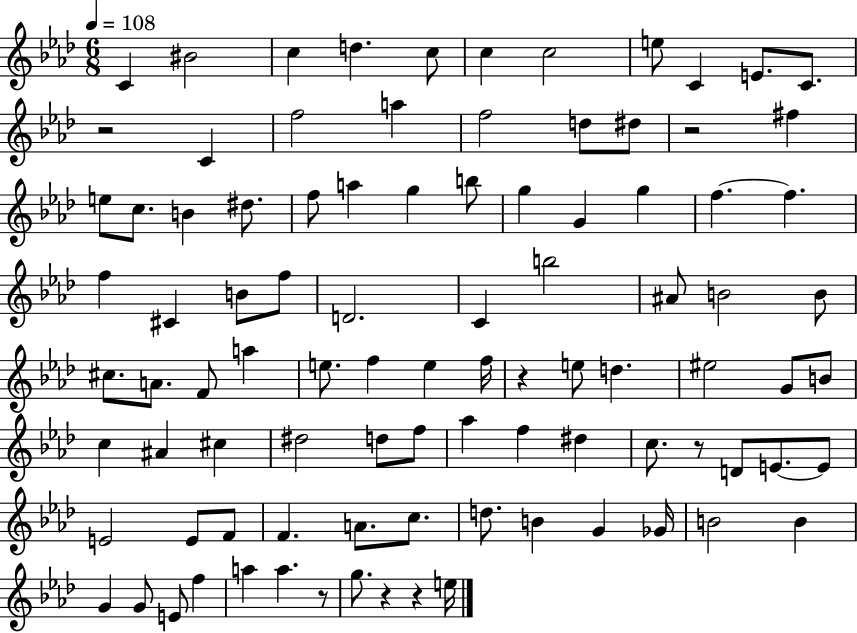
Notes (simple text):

C4/q B#4/h C5/q D5/q. C5/e C5/q C5/h E5/e C4/q E4/e. C4/e. R/h C4/q F5/h A5/q F5/h D5/e D#5/e R/h F#5/q E5/e C5/e. B4/q D#5/e. F5/e A5/q G5/q B5/e G5/q G4/q G5/q F5/q. F5/q. F5/q C#4/q B4/e F5/e D4/h. C4/q B5/h A#4/e B4/h B4/e C#5/e. A4/e. F4/e A5/q E5/e. F5/q E5/q F5/s R/q E5/e D5/q. E#5/h G4/e B4/e C5/q A#4/q C#5/q D#5/h D5/e F5/e Ab5/q F5/q D#5/q C5/e. R/e D4/e E4/e. E4/e E4/h E4/e F4/e F4/q. A4/e. C5/e. D5/e. B4/q G4/q Gb4/s B4/h B4/q G4/q G4/e E4/e F5/q A5/q A5/q. R/e G5/e. R/q R/q E5/s